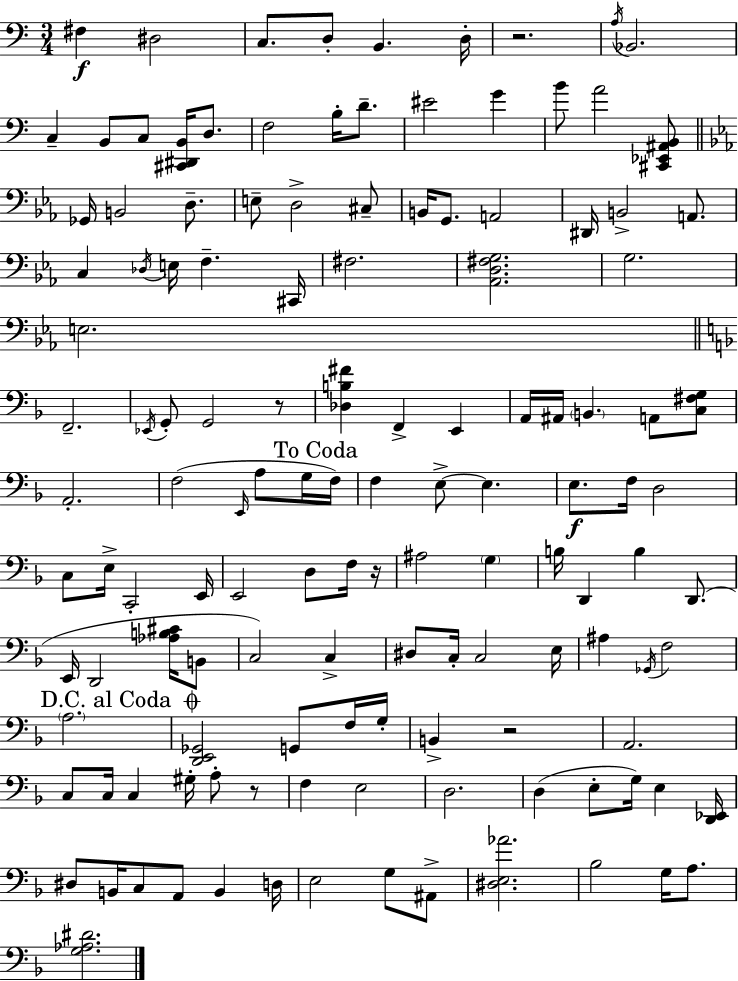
F#3/q D#3/h C3/e. D3/e B2/q. D3/s R/h. {A3/s} Bb2/h. C3/q B2/e C3/e [C#2,D#2,B2]/s D3/e. F3/h B3/s D4/e. E#4/h G4/q B4/e A4/h [C#2,Eb2,A#2,B2]/e Gb2/s B2/h D3/e. E3/e D3/h C#3/e B2/s G2/e. A2/h D#2/s B2/h A2/e. C3/q {Db3/s} E3/s F3/q. C#2/s F#3/h. [Ab2,D3,F#3,G3]/h. G3/h. E3/h. F2/h. {Eb2/s} G2/e G2/h R/e [Db3,B3,F#4]/q F2/q E2/q A2/s A#2/s B2/q. A2/e [C3,F#3,G3]/e A2/h. F3/h {E2/s} A3/e G3/s F3/s F3/q E3/e E3/q. E3/e. F3/s D3/h C3/e E3/s C2/h E2/s E2/h D3/e F3/s R/s A#3/h G3/q B3/s D2/q B3/q D2/e. E2/s D2/h [Ab3,B3,C#4]/s B2/e C3/h C3/q D#3/e C3/s C3/h E3/s A#3/q {Gb2/s} F3/h A3/h. [D2,E2,Gb2]/h G2/e F3/s G3/s B2/q R/h A2/h. C3/e C3/s C3/q G#3/s A3/e R/e F3/q E3/h D3/h. D3/q E3/e G3/s E3/q [D2,Eb2]/s D#3/e B2/s C3/e A2/e B2/q D3/s E3/h G3/e A#2/e [D#3,E3,Ab4]/h. Bb3/h G3/s A3/e. [G3,Ab3,D#4]/h.